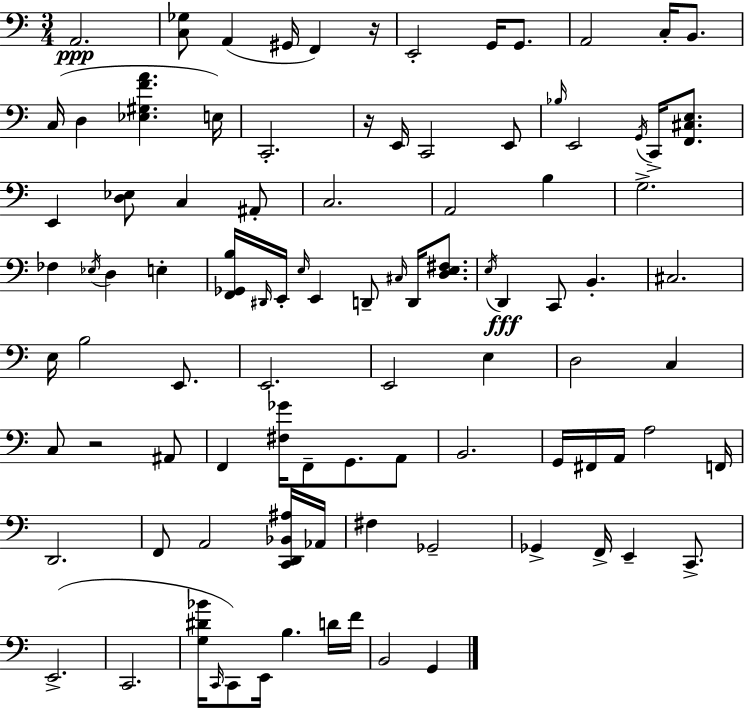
{
  \clef bass
  \numericTimeSignature
  \time 3/4
  \key a \minor
  a,2.\ppp | <c ges>8 a,4( gis,16 f,4) r16 | e,2-. g,16 g,8. | a,2 c16-. b,8. | \break c16( d4 <ees gis f' a'>4. e16) | c,2.-. | r16 e,16 c,2 e,8 | \grace { bes16 } e,2 \acciaccatura { g,16 } c,16-> <f, cis e>8. | \break e,4 <d ees>8 c4 ais,8-. | c2. | a,2 b4 | g2.-> | \break fes4 \acciaccatura { ees16 } d4 e4-. | <f, ges, b>16 \grace { dis,16 } e,16-. \grace { e16 } e,4 d,8-- \grace { cis16 } d,16 <d e fis>8. | \acciaccatura { e16 } d,4\fff c,8 b,4.-. | cis2. | \break e16 b2 e,8. | e,2. | e,2 e4 | d2 c4 | \break c8 r2 ais,8 | f,4 <fis ges'>16 f,8-- g,8. a,8 | b,2. | g,16 fis,16 a,16 a2 f,16 | \break d,2. | f,8 a,2 <c, d, bes, ais>16 aes,16 | fis4 ges,2-- | ges,4-> f,16-> e,4-- c,8.-> | \break e,2.->( | c,2. | <g dis' bes'>16 \grace { c,16 } c,8) e,16 b4. d'16 f'16 | b,2 g,4 | \break \bar "|."
}